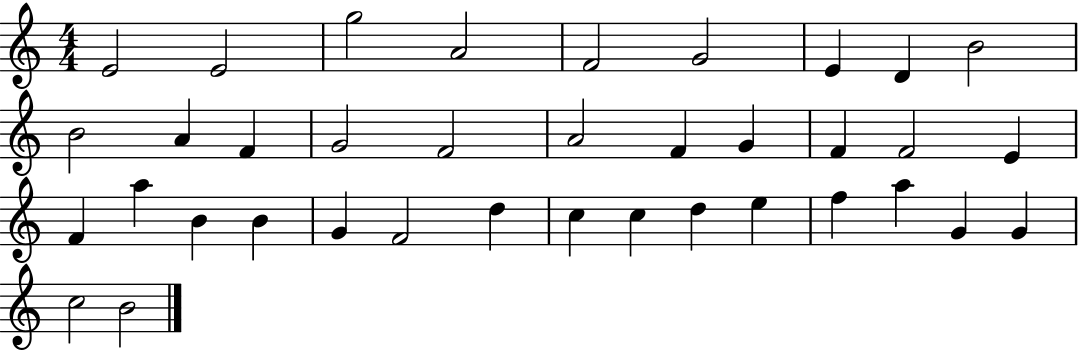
{
  \clef treble
  \numericTimeSignature
  \time 4/4
  \key c \major
  e'2 e'2 | g''2 a'2 | f'2 g'2 | e'4 d'4 b'2 | \break b'2 a'4 f'4 | g'2 f'2 | a'2 f'4 g'4 | f'4 f'2 e'4 | \break f'4 a''4 b'4 b'4 | g'4 f'2 d''4 | c''4 c''4 d''4 e''4 | f''4 a''4 g'4 g'4 | \break c''2 b'2 | \bar "|."
}